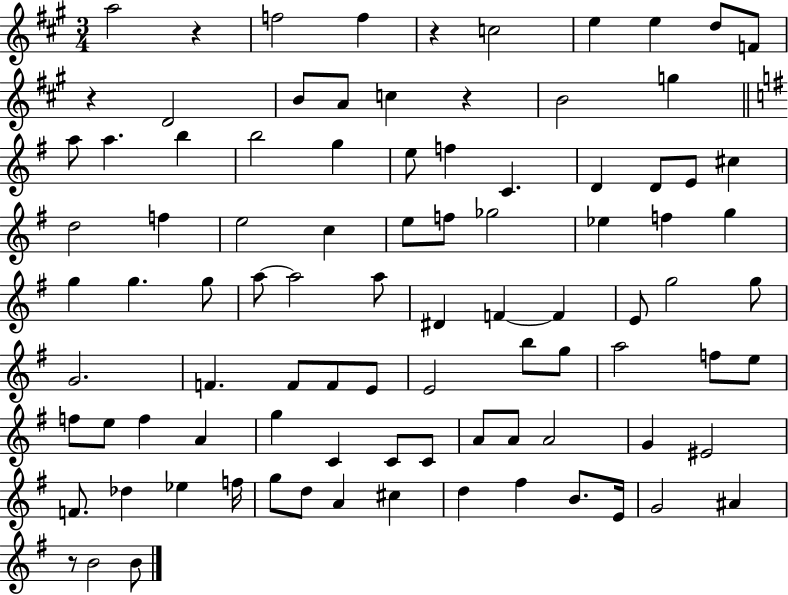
{
  \clef treble
  \numericTimeSignature
  \time 3/4
  \key a \major
  a''2 r4 | f''2 f''4 | r4 c''2 | e''4 e''4 d''8 f'8 | \break r4 d'2 | b'8 a'8 c''4 r4 | b'2 g''4 | \bar "||" \break \key e \minor a''8 a''4. b''4 | b''2 g''4 | e''8 f''4 c'4. | d'4 d'8 e'8 cis''4 | \break d''2 f''4 | e''2 c''4 | e''8 f''8 ges''2 | ees''4 f''4 g''4 | \break g''4 g''4. g''8 | a''8~ a''2 a''8 | dis'4 f'4~ f'4 | e'8 g''2 g''8 | \break g'2. | f'4. f'8 f'8 e'8 | e'2 b''8 g''8 | a''2 f''8 e''8 | \break f''8 e''8 f''4 a'4 | g''4 c'4 c'8 c'8 | a'8 a'8 a'2 | g'4 eis'2 | \break f'8. des''4 ees''4 f''16 | g''8 d''8 a'4 cis''4 | d''4 fis''4 b'8. e'16 | g'2 ais'4 | \break r8 b'2 b'8 | \bar "|."
}